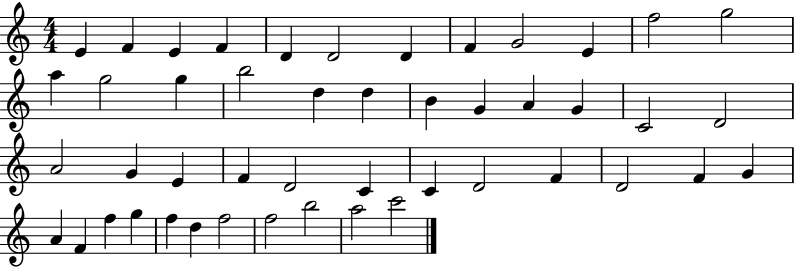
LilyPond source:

{
  \clef treble
  \numericTimeSignature
  \time 4/4
  \key c \major
  e'4 f'4 e'4 f'4 | d'4 d'2 d'4 | f'4 g'2 e'4 | f''2 g''2 | \break a''4 g''2 g''4 | b''2 d''4 d''4 | b'4 g'4 a'4 g'4 | c'2 d'2 | \break a'2 g'4 e'4 | f'4 d'2 c'4 | c'4 d'2 f'4 | d'2 f'4 g'4 | \break a'4 f'4 f''4 g''4 | f''4 d''4 f''2 | f''2 b''2 | a''2 c'''2 | \break \bar "|."
}